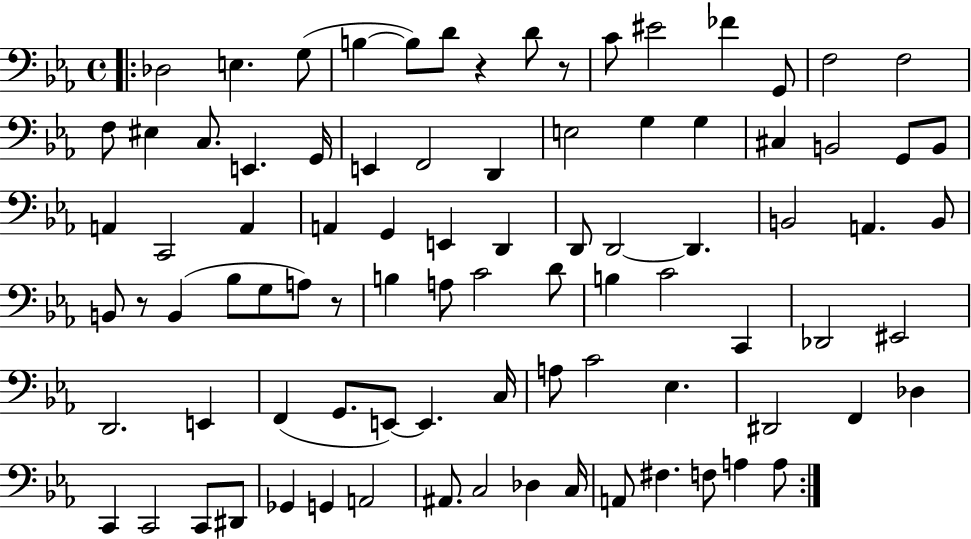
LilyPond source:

{
  \clef bass
  \time 4/4
  \defaultTimeSignature
  \key ees \major
  \repeat volta 2 { \bar ".|:" des2 e4. g8( | b4~ b8) d'8 r4 d'8 r8 | c'8 eis'2 fes'4 g,8 | f2 f2 | \break f8 eis4 c8. e,4. g,16 | e,4 f,2 d,4 | e2 g4 g4 | cis4 b,2 g,8 b,8 | \break a,4 c,2 a,4 | a,4 g,4 e,4 d,4 | d,8 d,2~ d,4. | b,2 a,4. b,8 | \break b,8 r8 b,4( bes8 g8 a8) r8 | b4 a8 c'2 d'8 | b4 c'2 c,4 | des,2 eis,2 | \break d,2. e,4 | f,4( g,8. e,8~) e,4. c16 | a8 c'2 ees4. | dis,2 f,4 des4 | \break c,4 c,2 c,8 dis,8 | ges,4 g,4 a,2 | ais,8. c2 des4 c16 | a,8 fis4. f8 a4 a8 | \break }
}